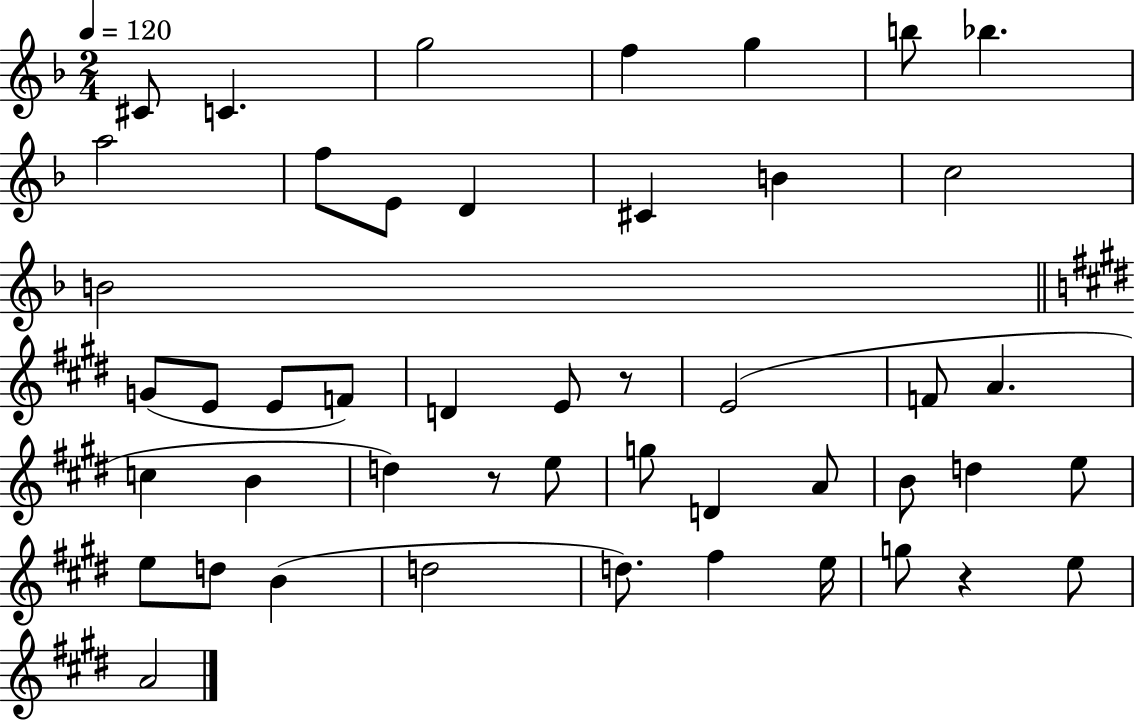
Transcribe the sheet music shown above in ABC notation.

X:1
T:
M:2/4
L:1/8
Q:1/4=120
K:F
^C =C3 | g4 | f2 g2 | =b _b3 |
a4 | f E D2 | ^C2 =B2 | c4 |
=B4 ||
K:E
(=G E E =F) | =D2 E z | (E4 | =F A3 |
=c2 B2 | =d2) z e | =g =D2 A | B =d2 e |
e =d (B2 | =d4 | =d3/2) f2 e/2 | =g z2 e |
A4 |]